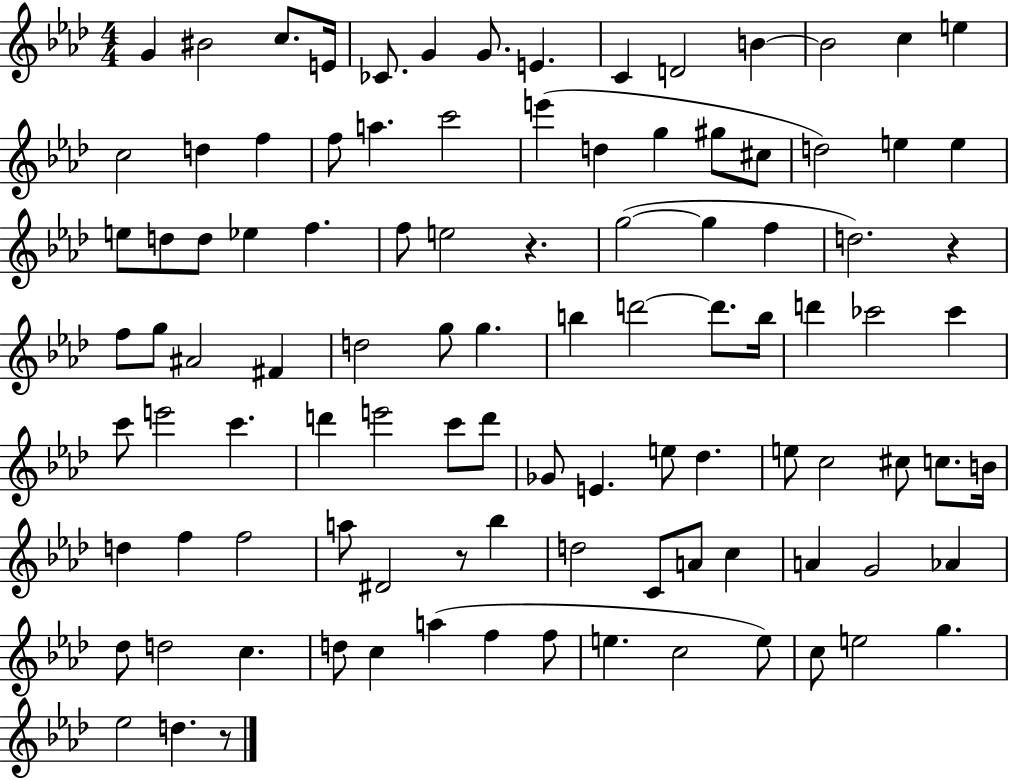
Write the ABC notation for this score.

X:1
T:
M:4/4
L:1/8
K:Ab
G2 ^B4 c3/2 =E/2 | _C3/2 G2 G3/2 =E3 | C2 =D4 =B2- | =B4 c2 =e2 |
c4 =d2 f2 | f =a3 c'4 | (=e'2 =d2 g2 ^g ^c | =d4) =e2 =e2 |
=e =d =d _e2 f3 | f =e4 z3 | (g4- g2 f2 | =d6) z2 |
f g ^A4 ^F2 | =d4 g g3 | =b2 =d'4- =d'3/2 =b/2 | =d'2 _c'4 _c'2 |
c' =e'4 c'3 | =d'2 =e'4 c' =d' | _G =E3 =e d3 | =e c4 ^c =c3/2 =B/2 |
=d2 f2 f4 | =a ^D4 z b2 | =d4 C =A c2 | =A2 G4 _A2 |
d =d4 c3 | =d c2 (=a2 f2 f | =e3 c4 =e) | c =e4 g3 |
e4 =d3 z |]